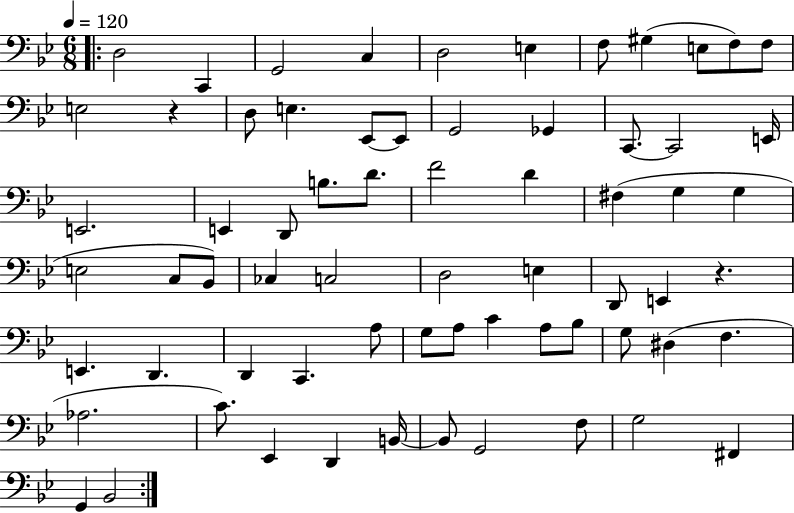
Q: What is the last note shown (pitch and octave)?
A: Bb2